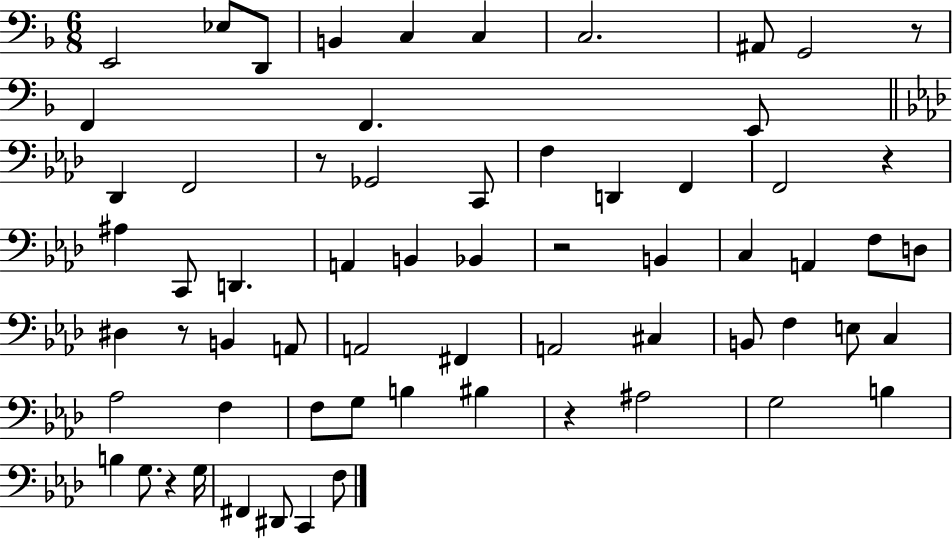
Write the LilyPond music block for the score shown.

{
  \clef bass
  \numericTimeSignature
  \time 6/8
  \key f \major
  e,2 ees8 d,8 | b,4 c4 c4 | c2. | ais,8 g,2 r8 | \break f,4 f,4. e,8 | \bar "||" \break \key aes \major des,4 f,2 | r8 ges,2 c,8 | f4 d,4 f,4 | f,2 r4 | \break ais4 c,8 d,4. | a,4 b,4 bes,4 | r2 b,4 | c4 a,4 f8 d8 | \break dis4 r8 b,4 a,8 | a,2 fis,4 | a,2 cis4 | b,8 f4 e8 c4 | \break aes2 f4 | f8 g8 b4 bis4 | r4 ais2 | g2 b4 | \break b4 g8. r4 g16 | fis,4 dis,8 c,4 f8 | \bar "|."
}